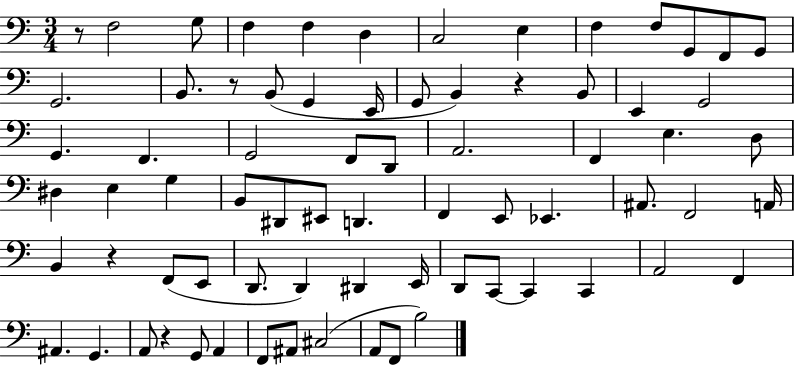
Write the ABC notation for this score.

X:1
T:
M:3/4
L:1/8
K:C clef=bass
z F,4 G, | F,2 F,2 D,2 | C,4 E,2 | F,2 F, G,, F,, G,, |
G,,6 | B,,3/2 z (B,, G,,2 E,,/2 | G,, B,,2) z2 B,, | E,,2 G,,4 |
G,,3 F,,3 | G,,4 F,, D,, | A,,6 | F,,2 E,3 D, |
^D,2 E,2 G,2 | B,, ^D,, ^E,, =D,,3 | F,,2 E,, _E,,3 | ^A,,3/2 F,,4 =A,,/2 |
B,,2 z2 (F,, E,, | D,,3/2 D,,2) ^D,,2 E,,/2 | D,, C,,- C,,2 C,,2 | A,,4 F,,2 |
^A,,3 G,,3 | A,, z2 G,, A,,2 | F,, ^A,, (^C,4 | A,, F,, B,4) |]